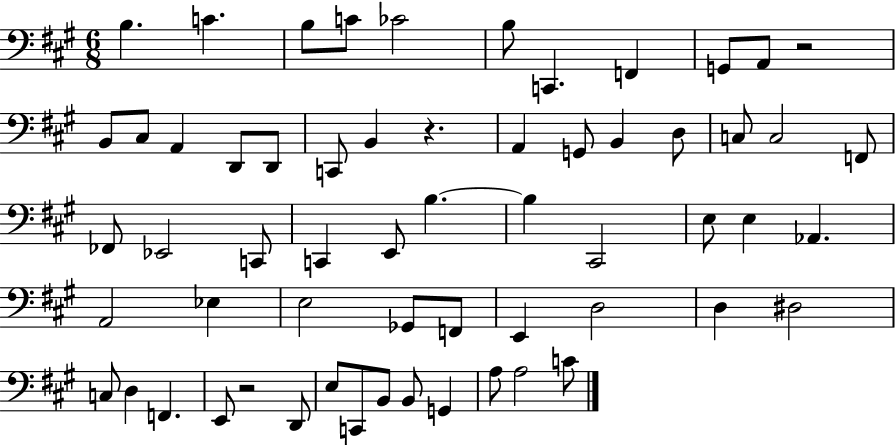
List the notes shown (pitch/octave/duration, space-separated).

B3/q. C4/q. B3/e C4/e Cb4/h B3/e C2/q. F2/q G2/e A2/e R/h B2/e C#3/e A2/q D2/e D2/e C2/e B2/q R/q. A2/q G2/e B2/q D3/e C3/e C3/h F2/e Fb2/e Eb2/h C2/e C2/q E2/e B3/q. B3/q C#2/h E3/e E3/q Ab2/q. A2/h Eb3/q E3/h Gb2/e F2/e E2/q D3/h D3/q D#3/h C3/e D3/q F2/q. E2/e R/h D2/e E3/e C2/e B2/e B2/e G2/q A3/e A3/h C4/e